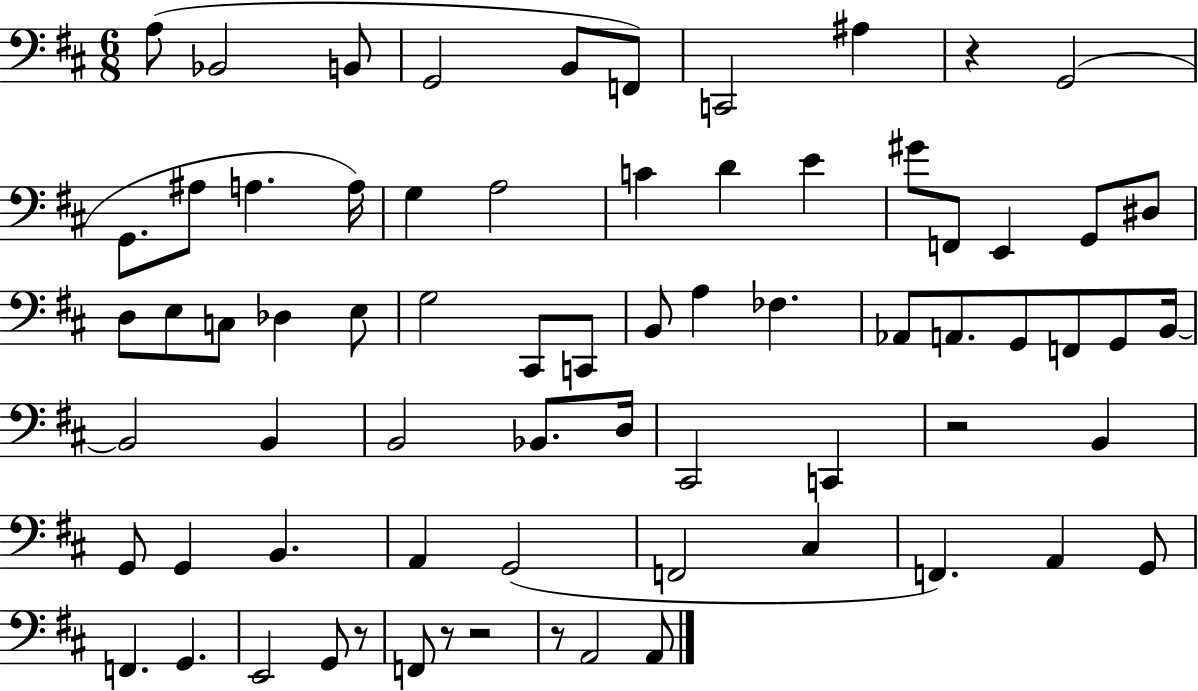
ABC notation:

X:1
T:
M:6/8
L:1/8
K:D clef=bass
(A, _B,,4 =B,, | G,,4 B,, =F,,) | =C,,4 ^A,2 | z2 (G,,4 |
G,,3/2 ^A, =A,3 =A,/2) | G,2 A,4 | =C2 D2 E2 | ^G =F,, E,,2 =G,, ^D, |
D, E, =C, _D,2 E, | G,4 C,, =C,, | B,, A,2 _F,3 | _A,, =A,,3/2 G,, =F,, G,, B,,/2- |
B,,4 B,,2 | B,,4 _B,,3/2 D,/2 | C,,4 =C,,2 | z4 B,,2 |
G,, G,,2 B,,3 | A,,2 (G,,4 | =F,,4 C,2 | =F,,3) A,,2 G,, |
=F,,3 G,,3 | E,,4 G,, z | =F,, z z4 | z A,,4 A,, |]